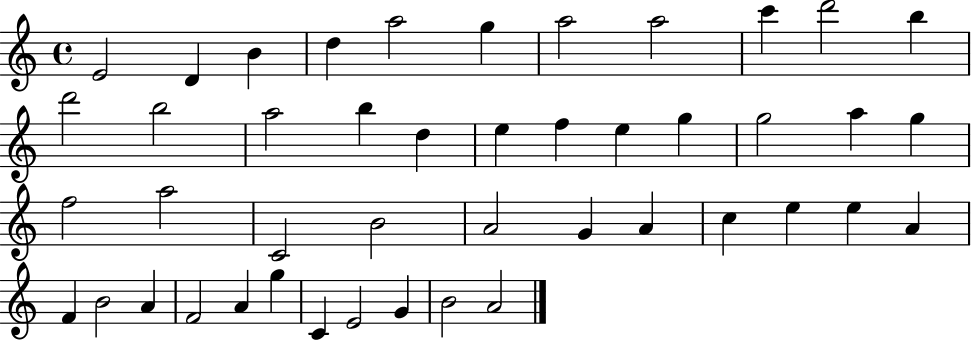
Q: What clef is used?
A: treble